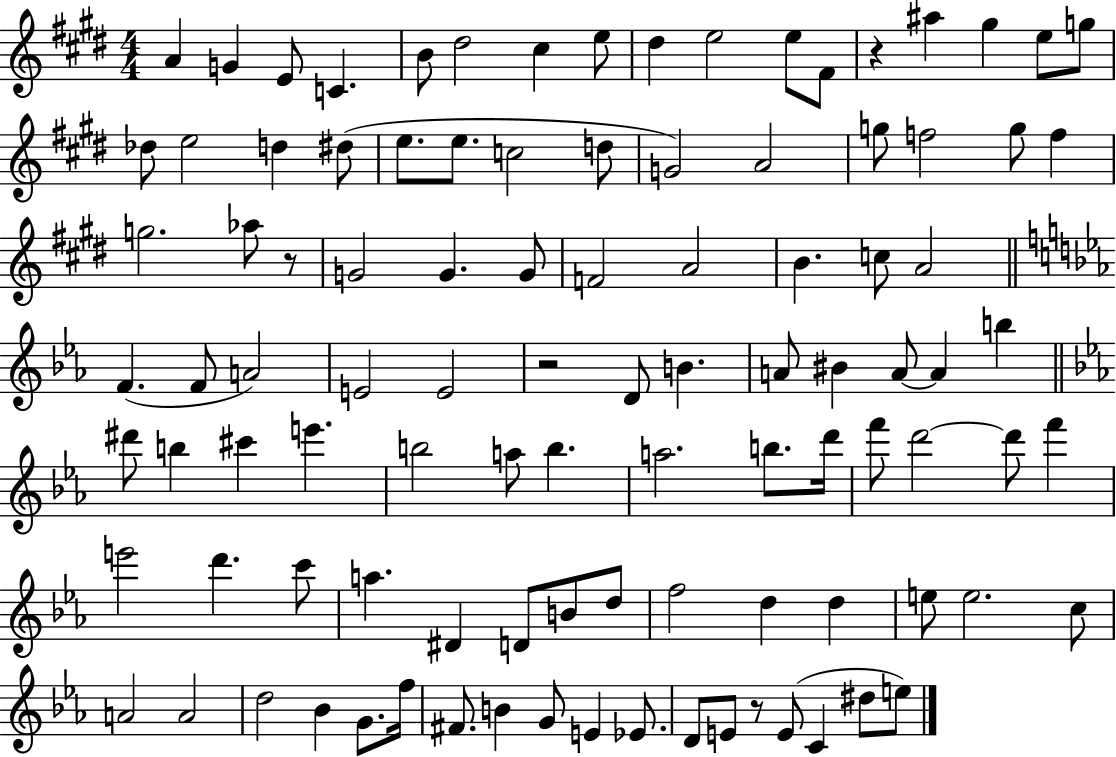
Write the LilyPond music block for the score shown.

{
  \clef treble
  \numericTimeSignature
  \time 4/4
  \key e \major
  a'4 g'4 e'8 c'4. | b'8 dis''2 cis''4 e''8 | dis''4 e''2 e''8 fis'8 | r4 ais''4 gis''4 e''8 g''8 | \break des''8 e''2 d''4 dis''8( | e''8. e''8. c''2 d''8 | g'2) a'2 | g''8 f''2 g''8 f''4 | \break g''2. aes''8 r8 | g'2 g'4. g'8 | f'2 a'2 | b'4. c''8 a'2 | \break \bar "||" \break \key c \minor f'4.( f'8 a'2) | e'2 e'2 | r2 d'8 b'4. | a'8 bis'4 a'8~ a'4 b''4 | \break \bar "||" \break \key ees \major dis'''8 b''4 cis'''4 e'''4. | b''2 a''8 b''4. | a''2. b''8. d'''16 | f'''8 d'''2~ d'''8 f'''4 | \break e'''2 d'''4. c'''8 | a''4. dis'4 d'8 b'8 d''8 | f''2 d''4 d''4 | e''8 e''2. c''8 | \break a'2 a'2 | d''2 bes'4 g'8. f''16 | fis'8. b'4 g'8 e'4 ees'8. | d'8 e'8 r8 e'8( c'4 dis''8 e''8) | \break \bar "|."
}